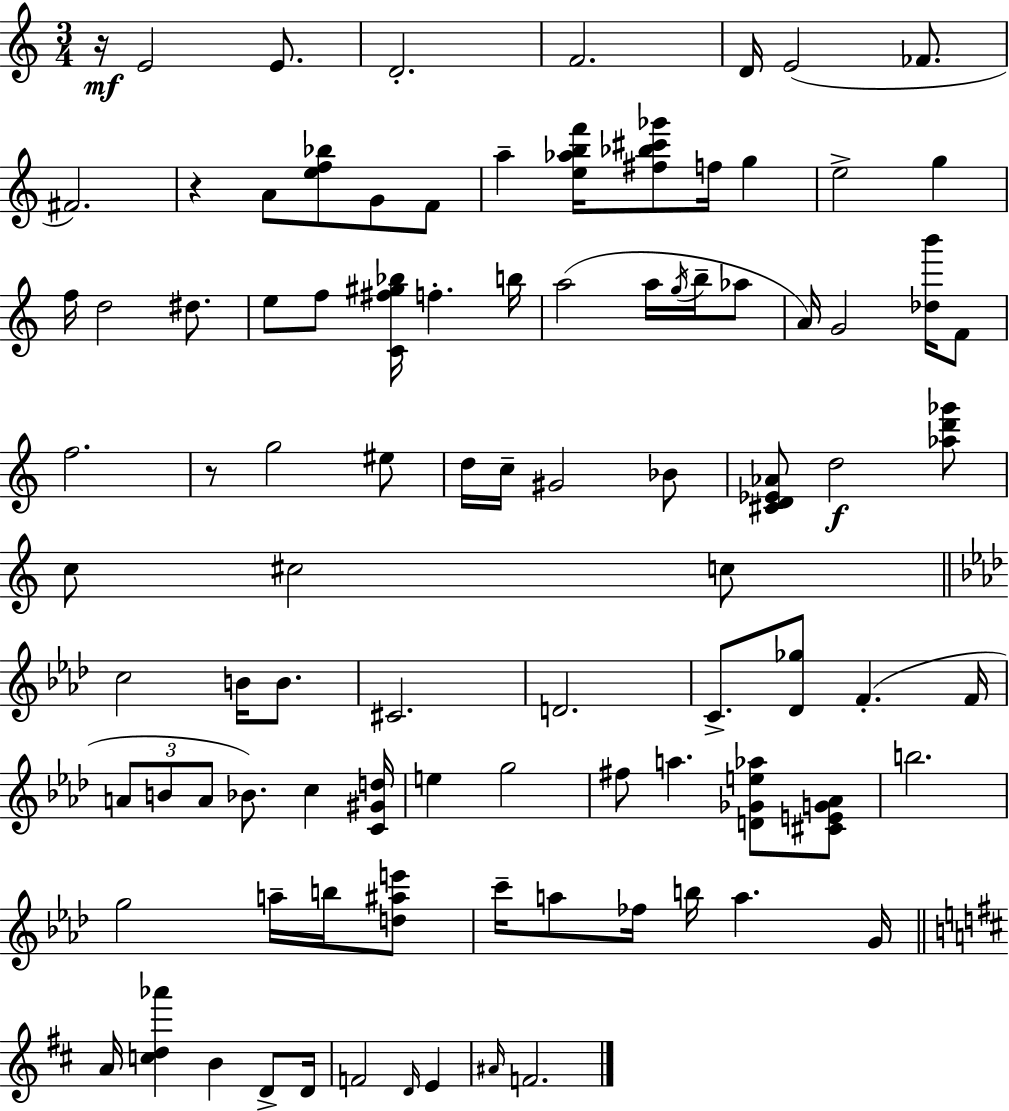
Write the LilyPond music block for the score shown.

{
  \clef treble
  \numericTimeSignature
  \time 3/4
  \key c \major
  r16\mf e'2 e'8. | d'2.-. | f'2. | d'16 e'2( fes'8. | \break fis'2.) | r4 a'8 <e'' f'' bes''>8 g'8 f'8 | a''4-- <e'' aes'' b'' f'''>16 <fis'' bes'' cis''' ges'''>8 f''16 g''4 | e''2-> g''4 | \break f''16 d''2 dis''8. | e''8 f''8 <c' fis'' gis'' bes''>16 f''4.-. b''16 | a''2( a''16 \acciaccatura { g''16 } b''16-- aes''8 | a'16) g'2 <des'' b'''>16 f'8 | \break f''2. | r8 g''2 eis''8 | d''16 c''16-- gis'2 bes'8 | <cis' d' ees' aes'>8 d''2\f <aes'' d''' ges'''>8 | \break c''8 cis''2 c''8 | \bar "||" \break \key f \minor c''2 b'16 b'8. | cis'2. | d'2. | c'8.-> <des' ges''>8 f'4.-.( f'16 | \break \tuplet 3/2 { a'8 b'8 a'8 } bes'8.) c''4 <c' gis' d''>16 | e''4 g''2 | fis''8 a''4. <d' ges' e'' aes''>8 <cis' e' g' aes'>8 | b''2. | \break g''2 a''16-- b''16 <d'' ais'' e'''>8 | c'''16-- a''8 fes''16 b''16 a''4. g'16 | \bar "||" \break \key d \major a'16 <c'' d'' aes'''>4 b'4 d'8-> d'16 | f'2 \grace { d'16 } e'4 | \grace { ais'16 } f'2. | \bar "|."
}